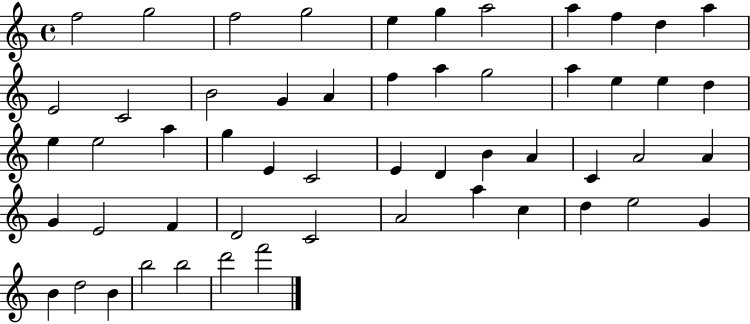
{
  \clef treble
  \time 4/4
  \defaultTimeSignature
  \key c \major
  f''2 g''2 | f''2 g''2 | e''4 g''4 a''2 | a''4 f''4 d''4 a''4 | \break e'2 c'2 | b'2 g'4 a'4 | f''4 a''4 g''2 | a''4 e''4 e''4 d''4 | \break e''4 e''2 a''4 | g''4 e'4 c'2 | e'4 d'4 b'4 a'4 | c'4 a'2 a'4 | \break g'4 e'2 f'4 | d'2 c'2 | a'2 a''4 c''4 | d''4 e''2 g'4 | \break b'4 d''2 b'4 | b''2 b''2 | d'''2 f'''2 | \bar "|."
}